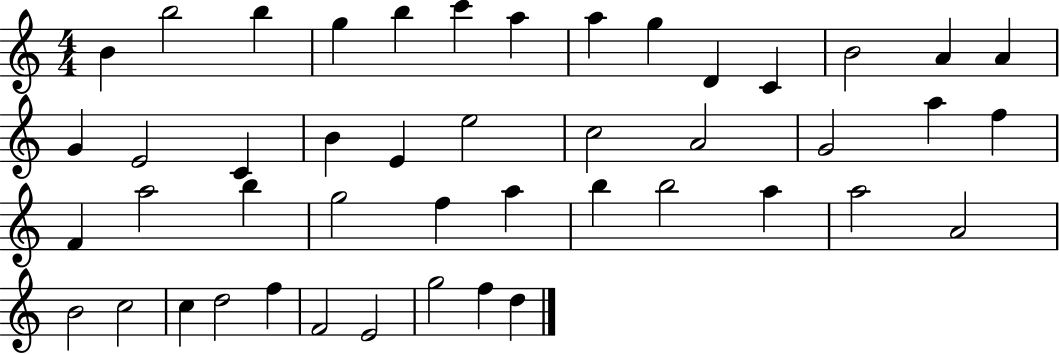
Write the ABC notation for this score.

X:1
T:
M:4/4
L:1/8
K:C
B2 b4 b2 | g2 b2 c'2 a2 | a2 g2 D2 C2 | B4 A2 A2 |
G2 E4 C2 | B2 E2 e4 | c4 A4 | G4 a2 f2 |
F2 a4 b2 | g4 f2 a2 | b2 b4 a2 | a4 A4 |
B4 c4 | c2 d4 f2 | F4 E4 | g4 f2 d2 |]